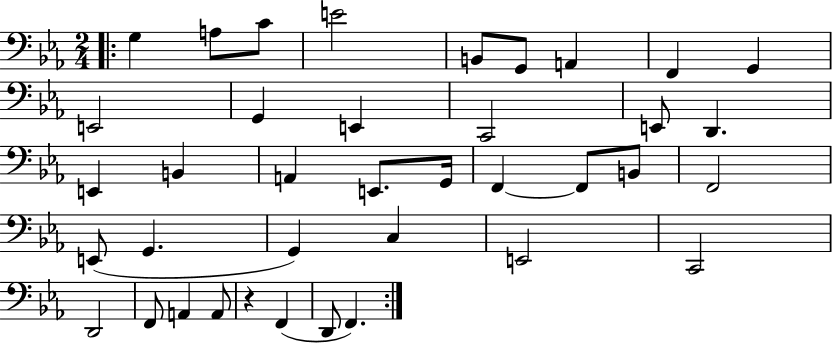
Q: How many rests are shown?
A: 1